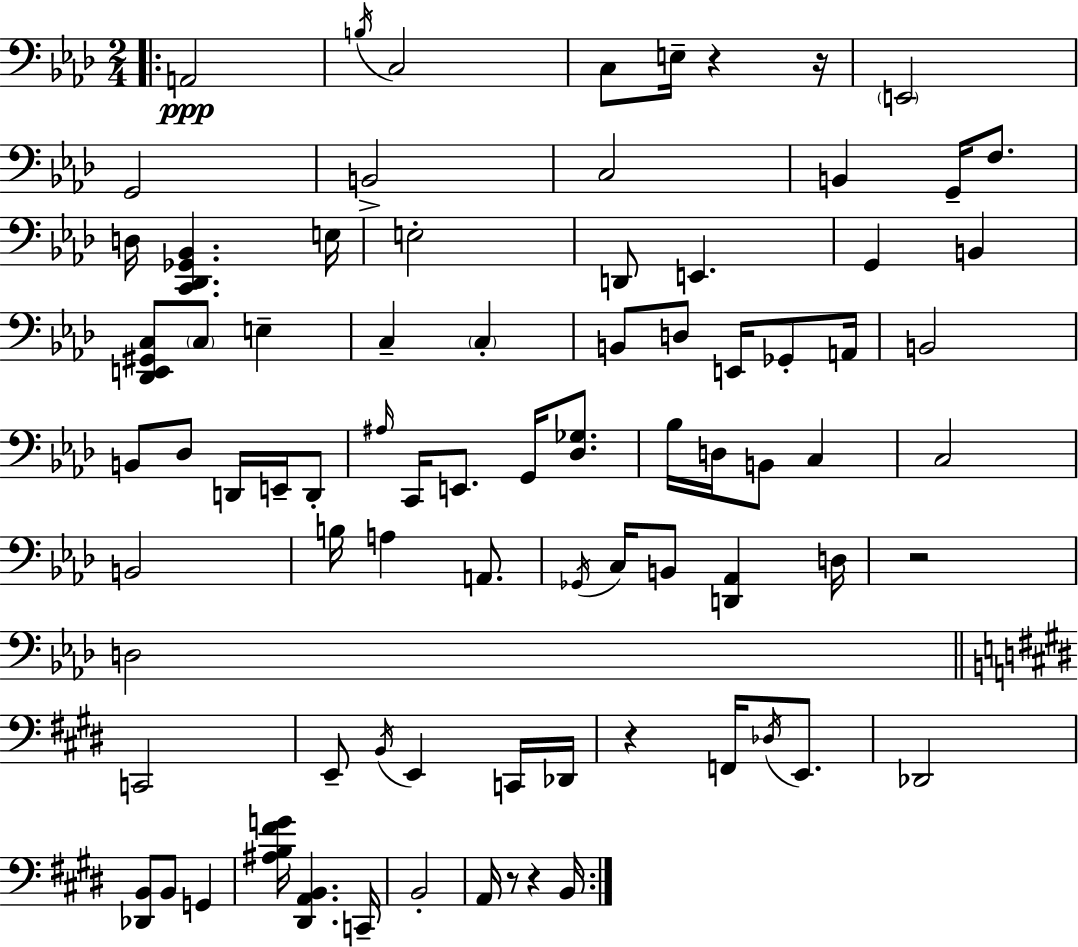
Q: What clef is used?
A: bass